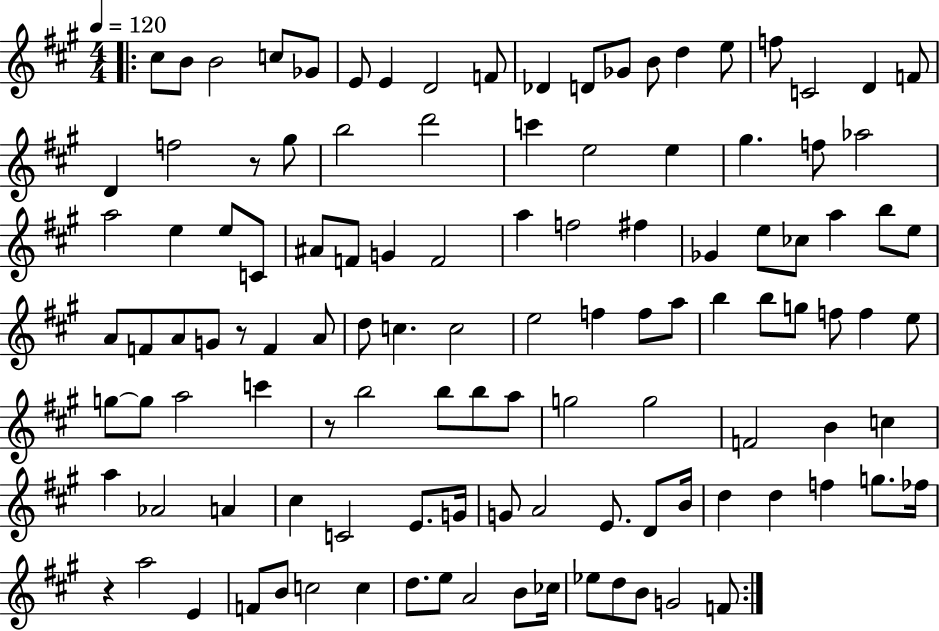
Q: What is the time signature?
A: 4/4